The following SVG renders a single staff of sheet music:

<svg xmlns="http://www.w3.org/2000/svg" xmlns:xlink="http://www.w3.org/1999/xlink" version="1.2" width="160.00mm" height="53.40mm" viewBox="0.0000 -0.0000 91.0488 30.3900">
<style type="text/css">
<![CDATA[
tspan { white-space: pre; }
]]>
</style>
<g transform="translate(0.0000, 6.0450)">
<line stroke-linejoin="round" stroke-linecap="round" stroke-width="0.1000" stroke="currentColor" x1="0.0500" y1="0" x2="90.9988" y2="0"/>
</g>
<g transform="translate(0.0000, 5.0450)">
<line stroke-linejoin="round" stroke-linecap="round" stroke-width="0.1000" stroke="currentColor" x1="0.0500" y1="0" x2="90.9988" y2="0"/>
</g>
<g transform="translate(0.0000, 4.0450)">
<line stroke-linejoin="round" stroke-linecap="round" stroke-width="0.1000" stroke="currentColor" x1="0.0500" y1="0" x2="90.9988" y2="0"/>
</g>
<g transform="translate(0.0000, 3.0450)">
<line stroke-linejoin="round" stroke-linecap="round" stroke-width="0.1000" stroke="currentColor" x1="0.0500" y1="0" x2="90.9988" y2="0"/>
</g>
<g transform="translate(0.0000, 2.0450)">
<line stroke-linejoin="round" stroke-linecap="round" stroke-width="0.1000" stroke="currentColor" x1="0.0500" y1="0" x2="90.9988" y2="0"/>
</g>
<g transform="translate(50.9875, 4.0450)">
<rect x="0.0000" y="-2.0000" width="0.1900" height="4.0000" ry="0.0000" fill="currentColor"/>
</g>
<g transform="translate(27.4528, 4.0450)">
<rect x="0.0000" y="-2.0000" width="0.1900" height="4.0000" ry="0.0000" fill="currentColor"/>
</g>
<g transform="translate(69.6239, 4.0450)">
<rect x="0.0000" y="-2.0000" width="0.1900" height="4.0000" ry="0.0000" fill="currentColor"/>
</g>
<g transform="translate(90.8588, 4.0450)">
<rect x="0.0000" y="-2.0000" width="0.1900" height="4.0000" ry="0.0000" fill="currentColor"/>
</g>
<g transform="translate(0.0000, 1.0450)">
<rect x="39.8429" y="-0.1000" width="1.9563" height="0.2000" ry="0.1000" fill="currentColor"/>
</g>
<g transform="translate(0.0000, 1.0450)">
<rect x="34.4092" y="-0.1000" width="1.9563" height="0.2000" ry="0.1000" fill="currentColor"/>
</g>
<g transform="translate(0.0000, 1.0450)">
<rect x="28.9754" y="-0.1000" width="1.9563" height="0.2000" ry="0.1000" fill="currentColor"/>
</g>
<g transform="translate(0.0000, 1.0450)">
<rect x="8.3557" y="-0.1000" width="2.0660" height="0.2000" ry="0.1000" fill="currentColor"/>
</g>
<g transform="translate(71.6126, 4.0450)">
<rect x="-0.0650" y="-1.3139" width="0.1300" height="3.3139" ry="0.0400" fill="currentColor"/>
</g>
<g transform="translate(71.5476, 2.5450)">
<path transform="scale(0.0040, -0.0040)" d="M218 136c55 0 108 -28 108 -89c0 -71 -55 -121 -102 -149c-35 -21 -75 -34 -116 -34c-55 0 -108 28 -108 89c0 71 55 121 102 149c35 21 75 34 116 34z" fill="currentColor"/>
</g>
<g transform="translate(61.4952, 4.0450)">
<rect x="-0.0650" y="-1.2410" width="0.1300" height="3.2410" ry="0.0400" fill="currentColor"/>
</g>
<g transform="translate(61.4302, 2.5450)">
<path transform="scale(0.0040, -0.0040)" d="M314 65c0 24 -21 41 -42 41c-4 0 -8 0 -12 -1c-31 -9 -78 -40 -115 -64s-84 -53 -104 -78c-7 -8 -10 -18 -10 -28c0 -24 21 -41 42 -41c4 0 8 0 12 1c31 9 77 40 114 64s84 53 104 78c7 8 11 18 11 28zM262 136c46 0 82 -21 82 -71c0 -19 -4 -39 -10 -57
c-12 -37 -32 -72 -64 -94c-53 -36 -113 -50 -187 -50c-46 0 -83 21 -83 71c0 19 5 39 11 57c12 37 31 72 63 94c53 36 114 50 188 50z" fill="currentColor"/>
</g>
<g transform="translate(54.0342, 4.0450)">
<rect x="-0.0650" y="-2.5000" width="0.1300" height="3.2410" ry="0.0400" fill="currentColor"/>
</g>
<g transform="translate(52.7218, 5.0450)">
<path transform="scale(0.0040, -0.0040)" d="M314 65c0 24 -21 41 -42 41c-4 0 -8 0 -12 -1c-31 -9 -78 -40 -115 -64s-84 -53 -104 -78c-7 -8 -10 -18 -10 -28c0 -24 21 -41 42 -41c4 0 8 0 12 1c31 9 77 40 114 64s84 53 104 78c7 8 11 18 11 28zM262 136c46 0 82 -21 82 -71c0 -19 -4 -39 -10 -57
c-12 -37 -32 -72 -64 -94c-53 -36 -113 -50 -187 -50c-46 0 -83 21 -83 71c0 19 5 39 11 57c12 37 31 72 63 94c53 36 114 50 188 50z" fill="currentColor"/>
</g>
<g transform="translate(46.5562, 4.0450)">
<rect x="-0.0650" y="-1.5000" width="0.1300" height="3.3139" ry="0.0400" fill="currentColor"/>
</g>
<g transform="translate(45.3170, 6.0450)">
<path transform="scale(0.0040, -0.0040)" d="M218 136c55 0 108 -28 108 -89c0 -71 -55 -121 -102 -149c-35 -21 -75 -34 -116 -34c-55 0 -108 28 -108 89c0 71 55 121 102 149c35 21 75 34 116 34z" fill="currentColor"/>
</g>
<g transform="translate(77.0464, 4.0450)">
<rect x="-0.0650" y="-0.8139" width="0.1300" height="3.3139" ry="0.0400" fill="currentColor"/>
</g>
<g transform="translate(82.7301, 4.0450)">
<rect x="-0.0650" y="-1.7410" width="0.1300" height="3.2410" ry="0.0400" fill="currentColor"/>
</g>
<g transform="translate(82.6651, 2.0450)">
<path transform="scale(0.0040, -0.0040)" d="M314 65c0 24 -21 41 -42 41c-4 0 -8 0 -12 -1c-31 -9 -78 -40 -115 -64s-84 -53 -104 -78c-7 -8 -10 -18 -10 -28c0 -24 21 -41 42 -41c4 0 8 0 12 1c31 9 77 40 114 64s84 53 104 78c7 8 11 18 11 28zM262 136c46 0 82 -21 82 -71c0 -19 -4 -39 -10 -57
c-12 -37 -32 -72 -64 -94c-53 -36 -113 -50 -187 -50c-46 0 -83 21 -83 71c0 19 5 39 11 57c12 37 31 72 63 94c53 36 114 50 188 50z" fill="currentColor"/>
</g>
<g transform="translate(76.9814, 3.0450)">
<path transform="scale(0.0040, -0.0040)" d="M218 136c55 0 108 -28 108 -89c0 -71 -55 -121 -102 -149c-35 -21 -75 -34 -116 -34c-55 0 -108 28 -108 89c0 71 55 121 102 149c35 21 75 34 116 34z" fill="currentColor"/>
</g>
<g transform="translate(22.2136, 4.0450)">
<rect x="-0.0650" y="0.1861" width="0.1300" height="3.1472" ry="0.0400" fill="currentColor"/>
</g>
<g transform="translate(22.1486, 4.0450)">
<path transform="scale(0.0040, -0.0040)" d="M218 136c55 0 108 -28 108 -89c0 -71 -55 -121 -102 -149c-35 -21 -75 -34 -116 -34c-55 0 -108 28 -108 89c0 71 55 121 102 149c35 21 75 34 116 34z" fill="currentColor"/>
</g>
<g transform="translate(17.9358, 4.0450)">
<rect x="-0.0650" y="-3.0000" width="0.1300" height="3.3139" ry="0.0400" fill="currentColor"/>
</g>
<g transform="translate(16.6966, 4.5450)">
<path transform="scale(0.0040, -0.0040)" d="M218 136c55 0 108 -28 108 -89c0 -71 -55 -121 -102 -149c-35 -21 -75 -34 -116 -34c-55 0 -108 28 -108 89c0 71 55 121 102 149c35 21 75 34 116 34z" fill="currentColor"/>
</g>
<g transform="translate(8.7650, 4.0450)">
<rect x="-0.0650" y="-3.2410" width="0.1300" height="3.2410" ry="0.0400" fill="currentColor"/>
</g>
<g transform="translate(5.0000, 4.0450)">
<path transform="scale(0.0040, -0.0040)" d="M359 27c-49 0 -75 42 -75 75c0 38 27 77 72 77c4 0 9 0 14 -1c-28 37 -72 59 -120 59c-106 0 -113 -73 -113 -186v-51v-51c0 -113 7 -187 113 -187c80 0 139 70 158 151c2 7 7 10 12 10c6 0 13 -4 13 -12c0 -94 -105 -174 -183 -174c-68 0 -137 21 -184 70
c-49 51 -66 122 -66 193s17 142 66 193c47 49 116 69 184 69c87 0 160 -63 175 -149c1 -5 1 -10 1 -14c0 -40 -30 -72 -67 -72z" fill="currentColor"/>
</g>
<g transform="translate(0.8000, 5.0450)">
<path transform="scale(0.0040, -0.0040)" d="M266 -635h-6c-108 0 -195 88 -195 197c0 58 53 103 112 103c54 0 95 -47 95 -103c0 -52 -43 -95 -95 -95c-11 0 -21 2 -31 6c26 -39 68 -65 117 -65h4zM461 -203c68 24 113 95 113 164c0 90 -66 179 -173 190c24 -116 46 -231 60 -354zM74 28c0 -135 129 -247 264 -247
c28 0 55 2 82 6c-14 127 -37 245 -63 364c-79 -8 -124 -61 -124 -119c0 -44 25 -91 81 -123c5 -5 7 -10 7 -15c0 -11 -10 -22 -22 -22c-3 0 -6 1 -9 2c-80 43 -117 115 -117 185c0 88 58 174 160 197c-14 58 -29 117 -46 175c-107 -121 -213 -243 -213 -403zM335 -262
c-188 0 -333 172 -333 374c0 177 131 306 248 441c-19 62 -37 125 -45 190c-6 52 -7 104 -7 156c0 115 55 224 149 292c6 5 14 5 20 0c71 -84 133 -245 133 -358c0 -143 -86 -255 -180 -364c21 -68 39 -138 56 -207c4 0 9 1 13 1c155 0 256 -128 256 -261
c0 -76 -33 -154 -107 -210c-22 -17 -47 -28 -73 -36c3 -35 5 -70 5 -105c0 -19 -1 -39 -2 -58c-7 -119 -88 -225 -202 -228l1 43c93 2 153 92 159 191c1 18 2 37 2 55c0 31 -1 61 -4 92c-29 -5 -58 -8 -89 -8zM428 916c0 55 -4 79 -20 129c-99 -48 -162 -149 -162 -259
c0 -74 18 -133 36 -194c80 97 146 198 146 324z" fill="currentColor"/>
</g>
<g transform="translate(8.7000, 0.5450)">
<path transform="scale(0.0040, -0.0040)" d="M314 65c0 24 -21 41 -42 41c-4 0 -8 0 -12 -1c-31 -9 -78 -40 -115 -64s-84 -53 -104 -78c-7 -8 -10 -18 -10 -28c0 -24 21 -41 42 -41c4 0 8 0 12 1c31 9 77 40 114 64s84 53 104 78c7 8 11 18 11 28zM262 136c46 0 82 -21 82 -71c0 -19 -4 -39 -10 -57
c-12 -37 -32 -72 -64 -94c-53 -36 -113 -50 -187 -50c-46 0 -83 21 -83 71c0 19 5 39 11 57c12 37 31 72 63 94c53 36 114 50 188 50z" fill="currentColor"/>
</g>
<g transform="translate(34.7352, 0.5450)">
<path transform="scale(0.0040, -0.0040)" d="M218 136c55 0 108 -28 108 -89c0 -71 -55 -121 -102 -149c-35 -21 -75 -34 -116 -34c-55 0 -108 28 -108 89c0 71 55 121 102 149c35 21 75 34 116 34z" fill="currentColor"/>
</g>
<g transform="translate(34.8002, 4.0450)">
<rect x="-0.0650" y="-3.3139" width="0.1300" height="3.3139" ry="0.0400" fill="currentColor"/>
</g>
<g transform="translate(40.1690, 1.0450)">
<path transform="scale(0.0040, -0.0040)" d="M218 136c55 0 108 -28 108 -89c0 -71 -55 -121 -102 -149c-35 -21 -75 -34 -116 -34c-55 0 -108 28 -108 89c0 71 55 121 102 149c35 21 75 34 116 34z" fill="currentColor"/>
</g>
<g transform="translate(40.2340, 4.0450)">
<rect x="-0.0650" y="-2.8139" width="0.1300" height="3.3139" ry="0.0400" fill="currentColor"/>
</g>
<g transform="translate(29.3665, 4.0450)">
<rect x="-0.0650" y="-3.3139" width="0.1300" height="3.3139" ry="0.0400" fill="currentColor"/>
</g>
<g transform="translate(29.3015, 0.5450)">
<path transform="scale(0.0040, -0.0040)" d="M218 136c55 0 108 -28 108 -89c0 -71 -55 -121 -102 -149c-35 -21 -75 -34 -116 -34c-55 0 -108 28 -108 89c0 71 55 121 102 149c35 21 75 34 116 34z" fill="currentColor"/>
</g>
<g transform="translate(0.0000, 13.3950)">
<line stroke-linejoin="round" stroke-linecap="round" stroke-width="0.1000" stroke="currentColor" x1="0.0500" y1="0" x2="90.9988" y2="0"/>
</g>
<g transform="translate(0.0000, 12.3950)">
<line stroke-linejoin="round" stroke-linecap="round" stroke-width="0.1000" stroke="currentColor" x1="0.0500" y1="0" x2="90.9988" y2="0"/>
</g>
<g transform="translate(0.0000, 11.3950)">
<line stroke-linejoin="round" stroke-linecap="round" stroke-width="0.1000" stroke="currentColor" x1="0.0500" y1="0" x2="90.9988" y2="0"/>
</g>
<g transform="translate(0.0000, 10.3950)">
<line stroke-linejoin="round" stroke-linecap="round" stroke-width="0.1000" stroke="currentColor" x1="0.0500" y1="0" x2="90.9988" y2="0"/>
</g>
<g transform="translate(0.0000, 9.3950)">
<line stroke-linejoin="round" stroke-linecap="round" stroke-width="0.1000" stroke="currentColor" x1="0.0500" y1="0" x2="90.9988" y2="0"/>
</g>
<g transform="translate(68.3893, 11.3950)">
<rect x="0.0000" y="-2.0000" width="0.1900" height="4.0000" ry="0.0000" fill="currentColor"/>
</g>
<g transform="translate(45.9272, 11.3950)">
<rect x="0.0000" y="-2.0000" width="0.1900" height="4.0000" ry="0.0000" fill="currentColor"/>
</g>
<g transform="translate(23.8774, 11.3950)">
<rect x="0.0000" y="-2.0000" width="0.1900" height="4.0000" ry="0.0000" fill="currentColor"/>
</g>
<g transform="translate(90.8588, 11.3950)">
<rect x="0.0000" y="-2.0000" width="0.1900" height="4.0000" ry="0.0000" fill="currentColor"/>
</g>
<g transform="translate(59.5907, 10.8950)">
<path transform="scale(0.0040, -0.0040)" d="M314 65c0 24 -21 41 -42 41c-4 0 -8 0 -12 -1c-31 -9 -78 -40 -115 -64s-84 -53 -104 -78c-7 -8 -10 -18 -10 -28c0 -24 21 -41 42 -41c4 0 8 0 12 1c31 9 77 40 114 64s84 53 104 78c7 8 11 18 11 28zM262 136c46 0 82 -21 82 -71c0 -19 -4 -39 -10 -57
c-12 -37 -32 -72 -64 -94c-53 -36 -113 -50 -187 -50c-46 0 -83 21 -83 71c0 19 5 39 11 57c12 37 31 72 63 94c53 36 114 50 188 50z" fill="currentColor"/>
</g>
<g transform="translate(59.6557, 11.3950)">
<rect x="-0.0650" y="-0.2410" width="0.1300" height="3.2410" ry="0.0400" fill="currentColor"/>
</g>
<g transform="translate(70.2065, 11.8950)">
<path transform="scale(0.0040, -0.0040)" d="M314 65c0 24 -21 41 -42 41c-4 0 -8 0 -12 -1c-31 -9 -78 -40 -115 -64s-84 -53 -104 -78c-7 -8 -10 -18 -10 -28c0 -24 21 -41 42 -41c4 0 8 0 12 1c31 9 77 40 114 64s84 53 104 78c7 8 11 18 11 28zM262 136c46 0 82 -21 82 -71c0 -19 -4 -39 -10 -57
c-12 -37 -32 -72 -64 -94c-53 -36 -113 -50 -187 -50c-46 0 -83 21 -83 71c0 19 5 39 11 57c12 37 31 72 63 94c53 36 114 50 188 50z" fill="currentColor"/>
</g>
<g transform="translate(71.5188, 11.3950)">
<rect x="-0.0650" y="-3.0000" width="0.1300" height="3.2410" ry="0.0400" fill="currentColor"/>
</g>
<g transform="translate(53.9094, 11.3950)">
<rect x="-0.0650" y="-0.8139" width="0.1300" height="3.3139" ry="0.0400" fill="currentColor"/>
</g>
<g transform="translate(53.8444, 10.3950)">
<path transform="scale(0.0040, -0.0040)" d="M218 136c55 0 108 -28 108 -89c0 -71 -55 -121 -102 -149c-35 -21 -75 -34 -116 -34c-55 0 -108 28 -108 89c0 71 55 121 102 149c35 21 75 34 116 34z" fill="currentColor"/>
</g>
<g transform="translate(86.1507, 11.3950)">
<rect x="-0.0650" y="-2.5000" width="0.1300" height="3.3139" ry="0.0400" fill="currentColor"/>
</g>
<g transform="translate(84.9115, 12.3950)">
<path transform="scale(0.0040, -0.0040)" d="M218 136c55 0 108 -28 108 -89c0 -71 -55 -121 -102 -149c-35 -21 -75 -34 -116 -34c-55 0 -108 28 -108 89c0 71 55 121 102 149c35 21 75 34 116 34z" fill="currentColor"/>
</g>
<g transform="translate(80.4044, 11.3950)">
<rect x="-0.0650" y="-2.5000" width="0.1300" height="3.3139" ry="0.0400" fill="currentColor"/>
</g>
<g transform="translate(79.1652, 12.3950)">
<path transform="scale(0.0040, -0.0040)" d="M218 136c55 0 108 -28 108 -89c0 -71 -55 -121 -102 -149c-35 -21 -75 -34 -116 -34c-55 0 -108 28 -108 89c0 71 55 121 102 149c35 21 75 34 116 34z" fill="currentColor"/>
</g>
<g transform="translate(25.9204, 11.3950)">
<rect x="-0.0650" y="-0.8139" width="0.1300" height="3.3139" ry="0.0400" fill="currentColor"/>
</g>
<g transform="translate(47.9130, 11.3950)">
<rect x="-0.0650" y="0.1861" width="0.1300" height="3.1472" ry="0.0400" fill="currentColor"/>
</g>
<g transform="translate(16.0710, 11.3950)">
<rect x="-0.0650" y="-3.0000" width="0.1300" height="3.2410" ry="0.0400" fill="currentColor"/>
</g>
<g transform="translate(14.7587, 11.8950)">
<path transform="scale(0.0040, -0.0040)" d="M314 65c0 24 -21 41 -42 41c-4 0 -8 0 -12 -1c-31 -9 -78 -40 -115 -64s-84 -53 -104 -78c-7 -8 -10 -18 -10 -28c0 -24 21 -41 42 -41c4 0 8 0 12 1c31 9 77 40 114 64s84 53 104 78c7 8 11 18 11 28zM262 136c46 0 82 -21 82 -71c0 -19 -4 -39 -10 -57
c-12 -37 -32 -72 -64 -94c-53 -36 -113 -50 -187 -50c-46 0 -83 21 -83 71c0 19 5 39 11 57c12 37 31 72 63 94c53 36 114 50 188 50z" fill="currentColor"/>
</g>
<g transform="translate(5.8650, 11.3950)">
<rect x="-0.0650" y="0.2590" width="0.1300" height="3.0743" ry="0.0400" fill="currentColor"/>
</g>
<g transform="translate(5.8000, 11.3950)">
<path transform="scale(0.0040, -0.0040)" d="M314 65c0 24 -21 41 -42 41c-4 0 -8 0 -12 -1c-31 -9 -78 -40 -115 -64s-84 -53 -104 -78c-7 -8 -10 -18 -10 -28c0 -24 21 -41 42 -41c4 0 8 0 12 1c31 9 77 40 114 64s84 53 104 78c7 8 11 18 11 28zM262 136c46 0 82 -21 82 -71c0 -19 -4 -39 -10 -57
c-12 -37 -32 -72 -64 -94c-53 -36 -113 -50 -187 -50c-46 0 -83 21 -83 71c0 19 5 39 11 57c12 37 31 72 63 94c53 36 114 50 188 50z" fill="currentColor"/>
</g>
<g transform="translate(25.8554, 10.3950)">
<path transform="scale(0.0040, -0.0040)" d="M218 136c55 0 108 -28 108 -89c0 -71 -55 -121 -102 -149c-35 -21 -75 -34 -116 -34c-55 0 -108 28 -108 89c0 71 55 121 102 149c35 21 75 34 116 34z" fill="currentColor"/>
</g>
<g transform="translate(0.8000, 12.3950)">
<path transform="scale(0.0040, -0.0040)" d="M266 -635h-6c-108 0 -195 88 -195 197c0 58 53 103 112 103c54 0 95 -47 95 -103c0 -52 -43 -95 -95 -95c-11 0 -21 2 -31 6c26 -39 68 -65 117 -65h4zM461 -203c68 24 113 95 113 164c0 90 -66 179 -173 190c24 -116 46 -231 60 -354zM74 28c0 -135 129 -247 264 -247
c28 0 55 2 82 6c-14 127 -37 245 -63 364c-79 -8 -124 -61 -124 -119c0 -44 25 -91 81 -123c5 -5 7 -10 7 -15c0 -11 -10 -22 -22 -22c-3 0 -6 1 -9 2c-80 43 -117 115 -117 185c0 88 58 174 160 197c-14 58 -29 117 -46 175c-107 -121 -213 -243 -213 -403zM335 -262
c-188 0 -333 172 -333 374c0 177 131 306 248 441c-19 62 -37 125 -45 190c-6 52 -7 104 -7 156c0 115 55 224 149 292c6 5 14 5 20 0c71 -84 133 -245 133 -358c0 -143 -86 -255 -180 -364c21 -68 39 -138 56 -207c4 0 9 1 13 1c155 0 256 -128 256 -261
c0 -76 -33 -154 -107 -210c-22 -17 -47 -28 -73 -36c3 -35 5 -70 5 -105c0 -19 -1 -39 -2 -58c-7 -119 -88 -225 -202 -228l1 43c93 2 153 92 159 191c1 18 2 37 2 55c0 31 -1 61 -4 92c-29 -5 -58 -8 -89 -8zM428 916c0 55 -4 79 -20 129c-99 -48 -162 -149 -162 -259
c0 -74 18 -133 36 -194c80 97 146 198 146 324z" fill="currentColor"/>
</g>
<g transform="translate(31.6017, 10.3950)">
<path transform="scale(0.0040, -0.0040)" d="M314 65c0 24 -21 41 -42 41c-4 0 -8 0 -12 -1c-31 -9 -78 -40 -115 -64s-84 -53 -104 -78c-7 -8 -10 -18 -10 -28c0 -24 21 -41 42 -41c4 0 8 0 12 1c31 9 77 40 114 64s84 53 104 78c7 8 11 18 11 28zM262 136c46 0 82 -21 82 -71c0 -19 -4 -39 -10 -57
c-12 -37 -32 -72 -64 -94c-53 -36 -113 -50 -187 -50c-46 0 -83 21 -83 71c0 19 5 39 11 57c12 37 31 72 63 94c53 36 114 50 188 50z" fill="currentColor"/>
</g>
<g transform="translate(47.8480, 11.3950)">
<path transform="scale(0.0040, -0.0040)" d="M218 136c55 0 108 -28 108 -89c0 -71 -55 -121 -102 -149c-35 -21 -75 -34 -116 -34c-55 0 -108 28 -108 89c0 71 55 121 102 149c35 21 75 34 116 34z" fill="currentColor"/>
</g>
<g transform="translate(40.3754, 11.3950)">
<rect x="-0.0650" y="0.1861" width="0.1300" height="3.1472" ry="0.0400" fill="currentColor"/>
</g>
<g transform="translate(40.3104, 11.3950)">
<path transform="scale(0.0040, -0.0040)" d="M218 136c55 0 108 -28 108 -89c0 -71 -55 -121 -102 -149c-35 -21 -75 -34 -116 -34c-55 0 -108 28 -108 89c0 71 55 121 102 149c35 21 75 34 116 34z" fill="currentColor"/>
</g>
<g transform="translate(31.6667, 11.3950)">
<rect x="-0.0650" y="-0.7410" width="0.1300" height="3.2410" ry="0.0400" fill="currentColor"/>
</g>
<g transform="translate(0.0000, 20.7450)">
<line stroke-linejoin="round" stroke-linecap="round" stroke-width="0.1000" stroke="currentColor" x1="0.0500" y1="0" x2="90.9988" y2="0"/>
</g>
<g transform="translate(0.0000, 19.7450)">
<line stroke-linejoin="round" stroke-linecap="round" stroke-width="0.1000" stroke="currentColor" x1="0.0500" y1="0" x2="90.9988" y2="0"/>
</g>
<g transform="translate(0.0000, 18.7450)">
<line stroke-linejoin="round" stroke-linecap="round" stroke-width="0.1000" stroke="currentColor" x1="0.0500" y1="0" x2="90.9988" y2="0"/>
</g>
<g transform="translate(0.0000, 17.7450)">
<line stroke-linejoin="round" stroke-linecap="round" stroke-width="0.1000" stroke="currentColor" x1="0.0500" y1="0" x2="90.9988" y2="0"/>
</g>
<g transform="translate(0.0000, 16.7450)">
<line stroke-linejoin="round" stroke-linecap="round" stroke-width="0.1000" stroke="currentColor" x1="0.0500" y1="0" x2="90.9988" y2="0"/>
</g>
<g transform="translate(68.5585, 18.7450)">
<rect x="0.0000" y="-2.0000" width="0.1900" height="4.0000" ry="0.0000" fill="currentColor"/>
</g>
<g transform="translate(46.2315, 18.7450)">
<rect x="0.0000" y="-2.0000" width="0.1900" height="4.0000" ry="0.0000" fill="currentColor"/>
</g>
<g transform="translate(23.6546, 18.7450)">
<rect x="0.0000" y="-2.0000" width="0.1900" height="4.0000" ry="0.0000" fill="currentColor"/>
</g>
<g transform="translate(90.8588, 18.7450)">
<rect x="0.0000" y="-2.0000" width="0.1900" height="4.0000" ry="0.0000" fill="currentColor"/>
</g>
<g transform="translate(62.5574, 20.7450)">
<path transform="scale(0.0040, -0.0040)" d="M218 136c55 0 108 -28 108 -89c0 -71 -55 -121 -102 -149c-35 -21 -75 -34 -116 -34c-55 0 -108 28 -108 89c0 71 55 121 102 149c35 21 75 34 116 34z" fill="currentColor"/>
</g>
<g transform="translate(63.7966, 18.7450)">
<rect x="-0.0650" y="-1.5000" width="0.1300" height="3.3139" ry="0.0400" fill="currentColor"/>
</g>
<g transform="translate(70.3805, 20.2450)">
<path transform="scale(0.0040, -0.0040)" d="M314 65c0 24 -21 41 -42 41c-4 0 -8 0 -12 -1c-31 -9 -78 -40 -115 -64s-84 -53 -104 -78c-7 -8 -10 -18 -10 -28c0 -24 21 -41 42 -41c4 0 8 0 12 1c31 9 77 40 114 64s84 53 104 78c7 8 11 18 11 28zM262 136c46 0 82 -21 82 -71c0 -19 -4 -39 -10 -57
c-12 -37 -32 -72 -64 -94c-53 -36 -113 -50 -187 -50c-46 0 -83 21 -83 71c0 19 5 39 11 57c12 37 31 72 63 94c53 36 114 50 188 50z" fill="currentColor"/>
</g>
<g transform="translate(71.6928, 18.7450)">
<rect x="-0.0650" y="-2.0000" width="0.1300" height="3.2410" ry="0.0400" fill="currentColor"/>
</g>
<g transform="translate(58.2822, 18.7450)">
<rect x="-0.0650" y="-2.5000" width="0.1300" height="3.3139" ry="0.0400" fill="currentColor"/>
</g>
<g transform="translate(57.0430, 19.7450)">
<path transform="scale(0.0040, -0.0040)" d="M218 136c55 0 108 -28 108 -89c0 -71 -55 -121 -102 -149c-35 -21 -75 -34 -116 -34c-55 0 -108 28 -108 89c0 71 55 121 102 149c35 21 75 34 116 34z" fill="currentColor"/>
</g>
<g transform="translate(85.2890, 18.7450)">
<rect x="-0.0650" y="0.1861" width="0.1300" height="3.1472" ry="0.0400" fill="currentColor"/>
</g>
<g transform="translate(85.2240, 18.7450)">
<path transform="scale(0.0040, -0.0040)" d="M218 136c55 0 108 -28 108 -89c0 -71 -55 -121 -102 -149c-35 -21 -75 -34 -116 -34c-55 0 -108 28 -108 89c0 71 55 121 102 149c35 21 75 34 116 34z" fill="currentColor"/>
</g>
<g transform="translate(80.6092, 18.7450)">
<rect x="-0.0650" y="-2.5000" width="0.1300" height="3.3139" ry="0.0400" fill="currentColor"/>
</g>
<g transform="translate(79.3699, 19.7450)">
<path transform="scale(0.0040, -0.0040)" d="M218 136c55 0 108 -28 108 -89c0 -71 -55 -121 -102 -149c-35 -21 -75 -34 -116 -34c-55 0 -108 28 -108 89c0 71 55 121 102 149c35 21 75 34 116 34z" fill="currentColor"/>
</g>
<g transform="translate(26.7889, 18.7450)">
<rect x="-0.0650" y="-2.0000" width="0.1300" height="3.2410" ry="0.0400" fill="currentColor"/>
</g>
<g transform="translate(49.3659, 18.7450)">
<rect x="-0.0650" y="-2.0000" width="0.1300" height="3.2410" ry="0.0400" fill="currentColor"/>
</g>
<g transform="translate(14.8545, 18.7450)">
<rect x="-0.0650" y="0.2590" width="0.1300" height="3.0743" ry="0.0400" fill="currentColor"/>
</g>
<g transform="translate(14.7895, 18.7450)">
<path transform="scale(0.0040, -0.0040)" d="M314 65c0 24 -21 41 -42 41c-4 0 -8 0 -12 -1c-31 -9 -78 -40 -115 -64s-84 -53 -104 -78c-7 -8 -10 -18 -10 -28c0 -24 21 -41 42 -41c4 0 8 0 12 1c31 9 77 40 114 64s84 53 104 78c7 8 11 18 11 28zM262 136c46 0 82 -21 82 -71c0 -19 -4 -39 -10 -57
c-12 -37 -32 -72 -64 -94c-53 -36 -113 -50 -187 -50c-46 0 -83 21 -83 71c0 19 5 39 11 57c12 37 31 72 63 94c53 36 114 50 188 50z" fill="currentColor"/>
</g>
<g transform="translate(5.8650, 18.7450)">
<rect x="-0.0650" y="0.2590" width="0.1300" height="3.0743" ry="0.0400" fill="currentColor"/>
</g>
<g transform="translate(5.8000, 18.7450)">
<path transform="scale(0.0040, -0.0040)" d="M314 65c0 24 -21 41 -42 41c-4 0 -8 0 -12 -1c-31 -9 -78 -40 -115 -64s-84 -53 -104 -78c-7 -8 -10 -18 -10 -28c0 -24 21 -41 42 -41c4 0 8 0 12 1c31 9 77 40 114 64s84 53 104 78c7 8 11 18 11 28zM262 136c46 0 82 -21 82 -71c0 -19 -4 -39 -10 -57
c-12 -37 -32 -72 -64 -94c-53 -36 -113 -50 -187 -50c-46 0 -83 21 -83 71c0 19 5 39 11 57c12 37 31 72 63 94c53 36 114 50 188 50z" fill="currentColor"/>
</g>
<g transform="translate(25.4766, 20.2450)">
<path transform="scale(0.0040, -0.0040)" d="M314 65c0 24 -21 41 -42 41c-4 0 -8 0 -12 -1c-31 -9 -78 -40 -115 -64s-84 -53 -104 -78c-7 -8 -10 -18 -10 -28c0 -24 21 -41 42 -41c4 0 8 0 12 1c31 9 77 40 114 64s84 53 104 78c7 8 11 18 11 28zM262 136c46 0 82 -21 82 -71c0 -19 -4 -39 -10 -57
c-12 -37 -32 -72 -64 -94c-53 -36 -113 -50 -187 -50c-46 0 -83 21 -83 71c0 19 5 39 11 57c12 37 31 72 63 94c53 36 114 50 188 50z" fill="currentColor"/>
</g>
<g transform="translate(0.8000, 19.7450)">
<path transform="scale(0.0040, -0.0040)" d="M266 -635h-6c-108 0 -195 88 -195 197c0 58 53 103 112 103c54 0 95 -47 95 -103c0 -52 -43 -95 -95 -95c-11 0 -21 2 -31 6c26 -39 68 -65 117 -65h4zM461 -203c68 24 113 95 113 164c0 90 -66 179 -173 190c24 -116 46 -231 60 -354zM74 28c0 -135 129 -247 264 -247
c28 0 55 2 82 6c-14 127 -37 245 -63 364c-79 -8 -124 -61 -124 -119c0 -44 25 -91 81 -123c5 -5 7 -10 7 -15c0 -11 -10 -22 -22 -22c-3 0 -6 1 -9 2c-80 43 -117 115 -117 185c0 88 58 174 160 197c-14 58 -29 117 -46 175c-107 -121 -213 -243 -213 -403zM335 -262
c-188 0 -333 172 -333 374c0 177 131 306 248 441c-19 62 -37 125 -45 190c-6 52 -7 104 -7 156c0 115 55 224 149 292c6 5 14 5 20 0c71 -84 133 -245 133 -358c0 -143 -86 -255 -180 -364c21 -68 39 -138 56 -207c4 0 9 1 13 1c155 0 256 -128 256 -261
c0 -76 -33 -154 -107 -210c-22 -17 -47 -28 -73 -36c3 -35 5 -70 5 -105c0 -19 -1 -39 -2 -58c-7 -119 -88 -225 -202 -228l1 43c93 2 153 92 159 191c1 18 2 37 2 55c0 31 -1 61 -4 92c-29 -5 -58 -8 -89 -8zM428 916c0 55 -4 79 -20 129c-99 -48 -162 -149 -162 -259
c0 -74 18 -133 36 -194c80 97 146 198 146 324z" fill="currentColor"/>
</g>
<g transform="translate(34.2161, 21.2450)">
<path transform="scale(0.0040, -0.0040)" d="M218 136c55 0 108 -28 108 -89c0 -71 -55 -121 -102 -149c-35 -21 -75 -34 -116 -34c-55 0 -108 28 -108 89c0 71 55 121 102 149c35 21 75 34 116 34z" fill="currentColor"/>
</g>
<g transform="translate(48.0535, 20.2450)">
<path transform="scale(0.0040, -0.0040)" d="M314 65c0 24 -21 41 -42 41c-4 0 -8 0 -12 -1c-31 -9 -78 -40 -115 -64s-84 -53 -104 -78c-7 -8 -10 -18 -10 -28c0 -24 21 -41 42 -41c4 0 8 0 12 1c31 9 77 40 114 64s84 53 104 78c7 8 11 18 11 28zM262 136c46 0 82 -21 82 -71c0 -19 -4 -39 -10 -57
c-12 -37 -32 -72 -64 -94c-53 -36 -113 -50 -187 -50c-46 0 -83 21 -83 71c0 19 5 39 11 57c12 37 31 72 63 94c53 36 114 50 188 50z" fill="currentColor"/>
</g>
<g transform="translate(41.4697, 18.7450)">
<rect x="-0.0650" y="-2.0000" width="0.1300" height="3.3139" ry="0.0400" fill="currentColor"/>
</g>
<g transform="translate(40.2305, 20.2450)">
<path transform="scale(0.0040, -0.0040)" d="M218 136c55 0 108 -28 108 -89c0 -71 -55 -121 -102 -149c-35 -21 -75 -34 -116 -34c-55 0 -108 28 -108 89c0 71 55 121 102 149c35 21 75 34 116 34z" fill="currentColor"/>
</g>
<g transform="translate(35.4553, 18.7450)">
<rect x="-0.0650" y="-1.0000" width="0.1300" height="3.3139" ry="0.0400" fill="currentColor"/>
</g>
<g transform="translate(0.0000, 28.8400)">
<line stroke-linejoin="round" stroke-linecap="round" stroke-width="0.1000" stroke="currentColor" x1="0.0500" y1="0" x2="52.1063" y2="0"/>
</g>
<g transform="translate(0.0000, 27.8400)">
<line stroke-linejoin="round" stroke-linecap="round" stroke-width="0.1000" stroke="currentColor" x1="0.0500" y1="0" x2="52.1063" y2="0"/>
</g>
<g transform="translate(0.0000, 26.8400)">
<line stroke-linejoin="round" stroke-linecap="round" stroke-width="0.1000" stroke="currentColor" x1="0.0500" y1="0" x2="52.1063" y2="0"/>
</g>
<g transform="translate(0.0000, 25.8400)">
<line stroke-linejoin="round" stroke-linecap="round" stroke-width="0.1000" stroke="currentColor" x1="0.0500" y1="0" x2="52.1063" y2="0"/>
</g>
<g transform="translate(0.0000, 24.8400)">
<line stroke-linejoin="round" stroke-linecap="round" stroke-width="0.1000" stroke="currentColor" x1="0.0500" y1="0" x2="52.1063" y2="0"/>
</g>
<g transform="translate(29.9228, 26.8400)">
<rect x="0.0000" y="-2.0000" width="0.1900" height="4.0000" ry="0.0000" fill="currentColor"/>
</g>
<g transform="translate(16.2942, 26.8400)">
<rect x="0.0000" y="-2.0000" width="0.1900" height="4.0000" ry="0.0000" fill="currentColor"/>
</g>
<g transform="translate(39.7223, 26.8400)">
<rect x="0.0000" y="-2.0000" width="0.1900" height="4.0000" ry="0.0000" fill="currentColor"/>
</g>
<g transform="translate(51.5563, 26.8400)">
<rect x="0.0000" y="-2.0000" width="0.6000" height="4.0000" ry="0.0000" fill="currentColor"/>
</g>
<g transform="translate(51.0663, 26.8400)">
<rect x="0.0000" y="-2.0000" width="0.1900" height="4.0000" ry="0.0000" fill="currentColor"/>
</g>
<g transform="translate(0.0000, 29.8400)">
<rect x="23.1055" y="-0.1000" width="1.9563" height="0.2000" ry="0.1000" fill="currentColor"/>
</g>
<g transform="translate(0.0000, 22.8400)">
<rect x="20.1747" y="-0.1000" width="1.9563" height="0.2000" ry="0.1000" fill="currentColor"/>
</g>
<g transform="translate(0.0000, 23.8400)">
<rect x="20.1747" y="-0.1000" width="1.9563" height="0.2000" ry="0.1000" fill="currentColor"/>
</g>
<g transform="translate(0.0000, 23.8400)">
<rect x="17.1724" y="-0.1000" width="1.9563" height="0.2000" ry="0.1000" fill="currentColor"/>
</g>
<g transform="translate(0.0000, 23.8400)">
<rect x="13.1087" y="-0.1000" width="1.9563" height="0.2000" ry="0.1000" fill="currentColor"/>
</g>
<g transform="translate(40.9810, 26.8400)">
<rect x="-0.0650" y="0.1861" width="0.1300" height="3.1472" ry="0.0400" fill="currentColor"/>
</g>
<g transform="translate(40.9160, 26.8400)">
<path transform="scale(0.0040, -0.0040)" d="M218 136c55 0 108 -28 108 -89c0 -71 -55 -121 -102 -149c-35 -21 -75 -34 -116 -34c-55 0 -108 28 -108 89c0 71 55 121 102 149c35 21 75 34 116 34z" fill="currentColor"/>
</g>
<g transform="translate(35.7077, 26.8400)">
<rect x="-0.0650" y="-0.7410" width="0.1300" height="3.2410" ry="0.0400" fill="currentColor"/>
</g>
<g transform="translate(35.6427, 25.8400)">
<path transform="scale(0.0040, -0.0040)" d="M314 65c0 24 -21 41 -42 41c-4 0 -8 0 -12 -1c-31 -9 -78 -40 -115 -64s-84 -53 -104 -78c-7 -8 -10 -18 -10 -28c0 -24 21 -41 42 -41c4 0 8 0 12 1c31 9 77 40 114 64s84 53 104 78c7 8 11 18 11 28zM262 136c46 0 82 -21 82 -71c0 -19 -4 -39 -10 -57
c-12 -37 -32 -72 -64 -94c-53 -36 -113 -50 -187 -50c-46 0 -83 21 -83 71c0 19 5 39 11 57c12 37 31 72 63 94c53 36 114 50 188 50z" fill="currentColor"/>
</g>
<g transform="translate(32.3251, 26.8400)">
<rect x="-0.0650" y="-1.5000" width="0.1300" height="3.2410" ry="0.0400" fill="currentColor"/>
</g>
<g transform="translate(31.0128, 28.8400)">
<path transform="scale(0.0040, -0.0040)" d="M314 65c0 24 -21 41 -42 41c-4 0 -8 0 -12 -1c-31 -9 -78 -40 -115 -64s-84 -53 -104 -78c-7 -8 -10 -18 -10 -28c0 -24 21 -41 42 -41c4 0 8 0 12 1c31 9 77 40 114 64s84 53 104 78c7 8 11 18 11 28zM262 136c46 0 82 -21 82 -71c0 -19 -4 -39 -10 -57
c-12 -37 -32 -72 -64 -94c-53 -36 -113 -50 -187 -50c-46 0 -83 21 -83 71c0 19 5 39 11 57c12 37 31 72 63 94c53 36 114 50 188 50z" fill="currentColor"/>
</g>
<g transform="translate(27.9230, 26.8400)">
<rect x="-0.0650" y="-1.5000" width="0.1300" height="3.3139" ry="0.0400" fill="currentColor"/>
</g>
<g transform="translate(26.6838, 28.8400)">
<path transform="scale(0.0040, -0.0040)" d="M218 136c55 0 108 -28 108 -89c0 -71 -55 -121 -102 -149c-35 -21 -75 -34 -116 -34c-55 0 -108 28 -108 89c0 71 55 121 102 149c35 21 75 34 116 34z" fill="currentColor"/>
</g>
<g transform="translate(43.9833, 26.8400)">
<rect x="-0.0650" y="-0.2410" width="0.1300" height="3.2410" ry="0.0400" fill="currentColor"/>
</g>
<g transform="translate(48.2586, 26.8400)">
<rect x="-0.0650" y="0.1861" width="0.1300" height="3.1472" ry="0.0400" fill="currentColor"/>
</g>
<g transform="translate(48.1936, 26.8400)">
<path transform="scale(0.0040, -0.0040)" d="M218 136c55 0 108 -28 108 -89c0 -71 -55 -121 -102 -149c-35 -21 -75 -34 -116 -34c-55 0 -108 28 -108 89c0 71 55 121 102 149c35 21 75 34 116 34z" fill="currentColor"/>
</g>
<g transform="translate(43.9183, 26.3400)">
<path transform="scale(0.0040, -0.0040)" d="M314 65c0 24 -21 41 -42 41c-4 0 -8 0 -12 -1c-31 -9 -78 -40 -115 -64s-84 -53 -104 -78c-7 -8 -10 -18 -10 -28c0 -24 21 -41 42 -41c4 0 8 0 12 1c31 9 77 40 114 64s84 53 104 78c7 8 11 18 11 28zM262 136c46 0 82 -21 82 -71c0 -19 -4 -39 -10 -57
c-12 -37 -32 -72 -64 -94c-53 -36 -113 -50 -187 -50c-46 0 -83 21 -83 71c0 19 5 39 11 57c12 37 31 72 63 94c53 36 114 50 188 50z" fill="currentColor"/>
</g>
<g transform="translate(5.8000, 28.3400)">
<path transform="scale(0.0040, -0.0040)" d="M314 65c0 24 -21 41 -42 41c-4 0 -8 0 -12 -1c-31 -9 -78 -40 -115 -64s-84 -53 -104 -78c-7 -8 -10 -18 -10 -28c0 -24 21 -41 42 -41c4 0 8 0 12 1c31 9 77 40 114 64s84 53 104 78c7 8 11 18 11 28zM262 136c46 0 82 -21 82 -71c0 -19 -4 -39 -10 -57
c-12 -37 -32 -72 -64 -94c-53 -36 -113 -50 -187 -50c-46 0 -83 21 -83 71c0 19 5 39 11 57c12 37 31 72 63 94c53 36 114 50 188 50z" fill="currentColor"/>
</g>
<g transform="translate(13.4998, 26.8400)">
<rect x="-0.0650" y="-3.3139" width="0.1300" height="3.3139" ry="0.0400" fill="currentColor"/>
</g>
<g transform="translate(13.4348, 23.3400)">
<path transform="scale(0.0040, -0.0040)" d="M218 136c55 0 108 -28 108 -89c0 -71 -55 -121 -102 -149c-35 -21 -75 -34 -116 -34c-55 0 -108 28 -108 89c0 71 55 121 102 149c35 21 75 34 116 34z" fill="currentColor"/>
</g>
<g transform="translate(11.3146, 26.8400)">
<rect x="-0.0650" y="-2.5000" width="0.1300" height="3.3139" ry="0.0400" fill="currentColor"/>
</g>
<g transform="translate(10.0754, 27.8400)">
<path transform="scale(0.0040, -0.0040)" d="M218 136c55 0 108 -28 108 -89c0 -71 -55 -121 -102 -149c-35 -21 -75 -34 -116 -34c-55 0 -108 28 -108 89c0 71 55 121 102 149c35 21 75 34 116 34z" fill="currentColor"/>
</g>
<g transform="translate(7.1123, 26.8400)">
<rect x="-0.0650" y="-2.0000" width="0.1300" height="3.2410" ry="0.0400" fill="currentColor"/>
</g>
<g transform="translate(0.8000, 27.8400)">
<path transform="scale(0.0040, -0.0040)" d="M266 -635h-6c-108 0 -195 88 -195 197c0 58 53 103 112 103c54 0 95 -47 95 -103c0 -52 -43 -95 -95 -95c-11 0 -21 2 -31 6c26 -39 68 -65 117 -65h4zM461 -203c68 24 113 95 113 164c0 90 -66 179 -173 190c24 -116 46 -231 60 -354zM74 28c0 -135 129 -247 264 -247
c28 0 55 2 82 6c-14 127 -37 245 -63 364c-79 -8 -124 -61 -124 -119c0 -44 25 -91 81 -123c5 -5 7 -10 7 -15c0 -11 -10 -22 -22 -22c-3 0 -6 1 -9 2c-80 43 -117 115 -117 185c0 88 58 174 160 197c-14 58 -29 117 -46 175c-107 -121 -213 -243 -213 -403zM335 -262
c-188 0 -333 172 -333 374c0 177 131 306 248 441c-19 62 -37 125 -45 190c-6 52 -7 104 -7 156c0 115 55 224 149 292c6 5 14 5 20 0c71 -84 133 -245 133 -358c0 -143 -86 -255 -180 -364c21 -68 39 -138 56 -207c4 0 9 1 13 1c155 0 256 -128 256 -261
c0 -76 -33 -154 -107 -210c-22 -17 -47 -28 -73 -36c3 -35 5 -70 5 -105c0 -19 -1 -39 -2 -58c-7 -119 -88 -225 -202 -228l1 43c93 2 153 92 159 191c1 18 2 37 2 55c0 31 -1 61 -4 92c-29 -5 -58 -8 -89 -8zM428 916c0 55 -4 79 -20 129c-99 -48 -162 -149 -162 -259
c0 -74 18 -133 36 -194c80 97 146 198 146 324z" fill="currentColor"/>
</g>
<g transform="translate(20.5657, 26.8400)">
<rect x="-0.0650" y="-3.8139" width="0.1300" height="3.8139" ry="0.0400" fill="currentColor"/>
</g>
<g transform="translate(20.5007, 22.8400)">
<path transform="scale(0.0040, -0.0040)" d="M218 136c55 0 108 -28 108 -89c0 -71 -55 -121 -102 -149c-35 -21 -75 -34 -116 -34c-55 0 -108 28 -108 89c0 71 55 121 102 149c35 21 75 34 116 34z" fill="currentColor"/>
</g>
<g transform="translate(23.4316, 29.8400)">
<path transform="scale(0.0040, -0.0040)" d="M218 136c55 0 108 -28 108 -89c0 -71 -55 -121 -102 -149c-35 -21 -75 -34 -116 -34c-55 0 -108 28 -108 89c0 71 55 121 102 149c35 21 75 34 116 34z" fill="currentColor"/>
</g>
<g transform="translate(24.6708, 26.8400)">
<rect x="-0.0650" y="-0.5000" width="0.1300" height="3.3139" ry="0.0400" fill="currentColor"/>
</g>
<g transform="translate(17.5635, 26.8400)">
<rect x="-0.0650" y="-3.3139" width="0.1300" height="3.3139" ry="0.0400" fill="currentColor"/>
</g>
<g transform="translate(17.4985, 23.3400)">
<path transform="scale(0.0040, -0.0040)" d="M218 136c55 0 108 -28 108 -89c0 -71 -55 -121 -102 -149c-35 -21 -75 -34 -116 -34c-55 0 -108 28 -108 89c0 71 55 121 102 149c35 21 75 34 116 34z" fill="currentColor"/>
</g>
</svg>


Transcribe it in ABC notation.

X:1
T:
M:C
L:1/8
K:C
b4 A2 B2 | b2 b2 a2 E2 | G4 e4 | e2 d2 f4 |
B4 A4 | d2 d4 B2 | B2 d2 c4 | A4 G2 G2 |
B4 B4 | F4 D2 F2 | F4 G2 E2 | F4 G2 B2 |
F4 G2 b2 | b2 c'2 C2 E2 | E4 d4 | B2 c4 B2 |]